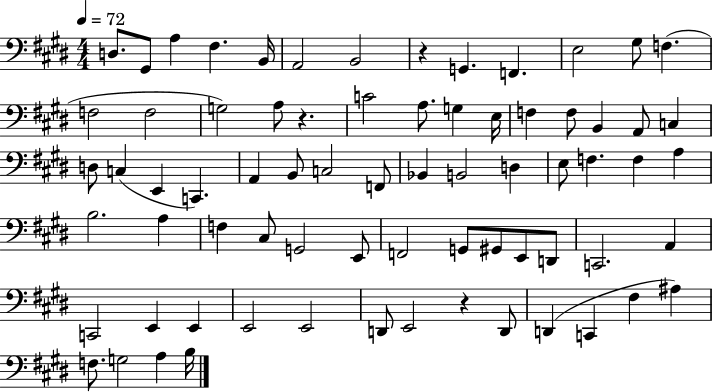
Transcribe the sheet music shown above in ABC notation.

X:1
T:
M:4/4
L:1/8
Q:1/4=72
K:E clef=bass
=D,3/2 G,, A,2 F,3 B,,/2 | A,,4 B,,4 | z2 =G,,3 =F,,3 | E,4 G, (=F,3 |
=F,4 =F,4 | =G,4) A, z3 | =C4 A,3/2 =G,2 E,/2 | =F,2 =F, B,,2 A,, =C,2 |
=D, (=C,2 E,,2 =C,,3) | A,,2 B,, =C,4 =F,, | _B,,2 =B,,4 =D,2 | E, =F,3 =F,2 A,2 |
B,6 A,2 | =F,2 C, =G,,4 E,, | =F,,4 =G,, ^G,, E,, =D,, | =C,,6 A,,2 |
=C,,4 E,,2 E,,2 | E,,4 E,,4 | =D,, E,,4 z2 =D,, | (=D,,2 =C,,2 F,2 ^A,2) |
=F,3/2 =G,4 A,2 B,/2 |]